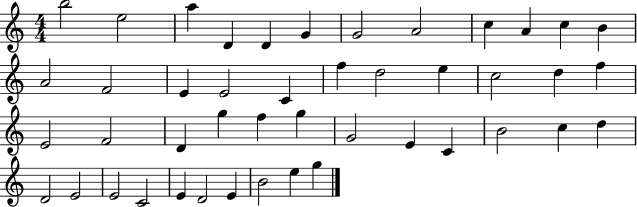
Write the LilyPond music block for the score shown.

{
  \clef treble
  \numericTimeSignature
  \time 4/4
  \key c \major
  b''2 e''2 | a''4 d'4 d'4 g'4 | g'2 a'2 | c''4 a'4 c''4 b'4 | \break a'2 f'2 | e'4 e'2 c'4 | f''4 d''2 e''4 | c''2 d''4 f''4 | \break e'2 f'2 | d'4 g''4 f''4 g''4 | g'2 e'4 c'4 | b'2 c''4 d''4 | \break d'2 e'2 | e'2 c'2 | e'4 d'2 e'4 | b'2 e''4 g''4 | \break \bar "|."
}